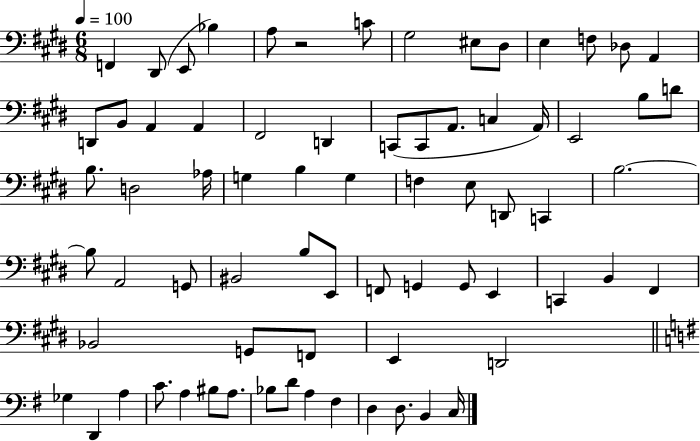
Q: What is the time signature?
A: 6/8